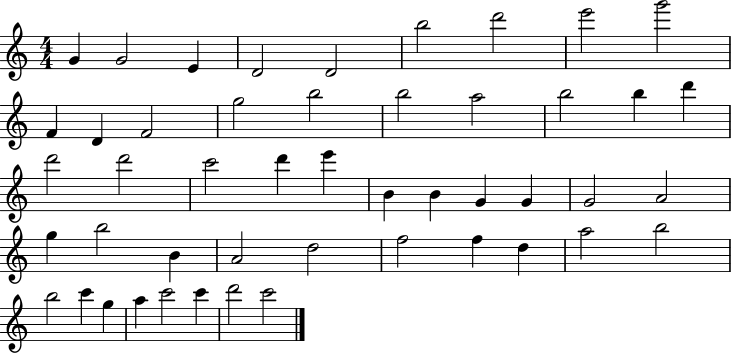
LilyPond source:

{
  \clef treble
  \numericTimeSignature
  \time 4/4
  \key c \major
  g'4 g'2 e'4 | d'2 d'2 | b''2 d'''2 | e'''2 g'''2 | \break f'4 d'4 f'2 | g''2 b''2 | b''2 a''2 | b''2 b''4 d'''4 | \break d'''2 d'''2 | c'''2 d'''4 e'''4 | b'4 b'4 g'4 g'4 | g'2 a'2 | \break g''4 b''2 b'4 | a'2 d''2 | f''2 f''4 d''4 | a''2 b''2 | \break b''2 c'''4 g''4 | a''4 c'''2 c'''4 | d'''2 c'''2 | \bar "|."
}